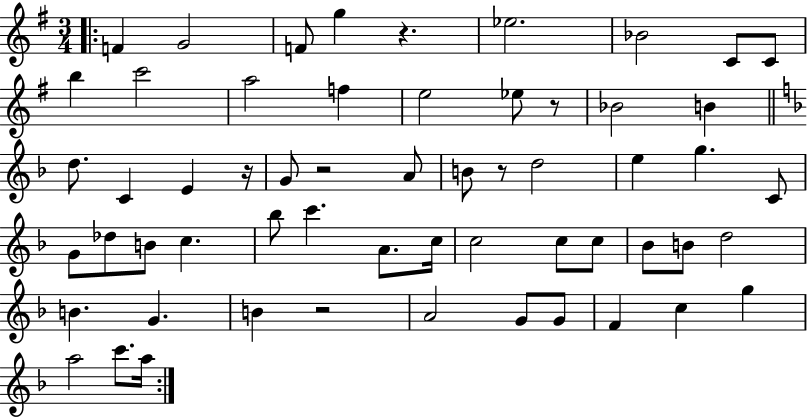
F4/q G4/h F4/e G5/q R/q. Eb5/h. Bb4/h C4/e C4/e B5/q C6/h A5/h F5/q E5/h Eb5/e R/e Bb4/h B4/q D5/e. C4/q E4/q R/s G4/e R/h A4/e B4/e R/e D5/h E5/q G5/q. C4/e G4/e Db5/e B4/e C5/q. Bb5/e C6/q. A4/e. C5/s C5/h C5/e C5/e Bb4/e B4/e D5/h B4/q. G4/q. B4/q R/h A4/h G4/e G4/e F4/q C5/q G5/q A5/h C6/e. A5/s